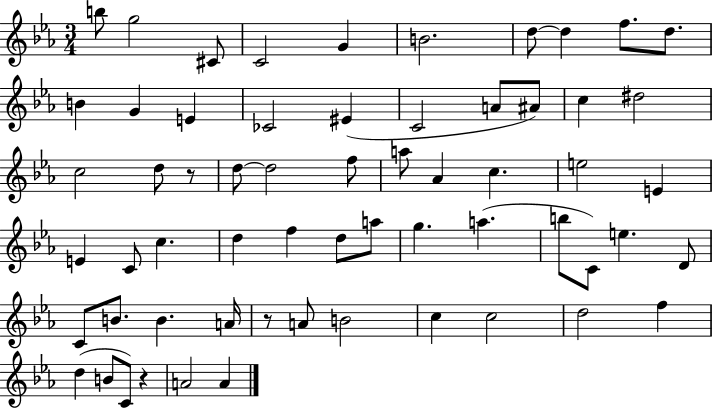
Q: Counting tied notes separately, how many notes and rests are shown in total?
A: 61